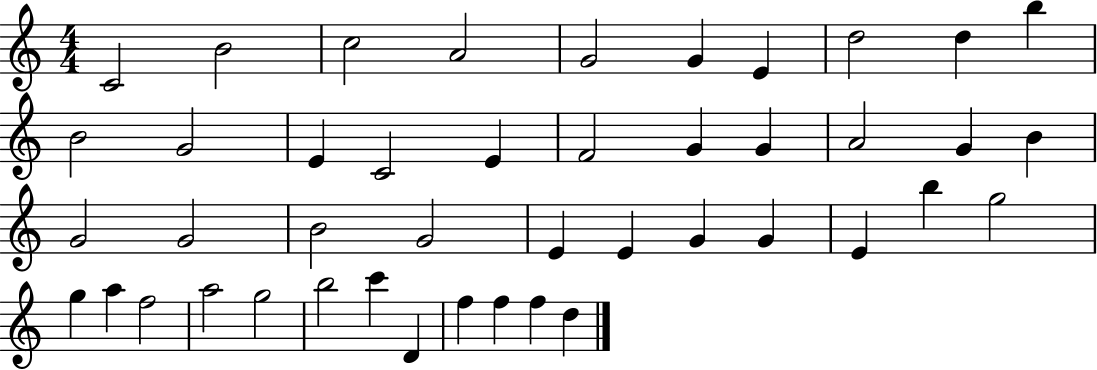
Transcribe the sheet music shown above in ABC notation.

X:1
T:
M:4/4
L:1/8
K:C
C4 B4 | c4 A4 | G4 G2 E2 | d4 d2 b2 |
B4 G4 | E2 C4 E2 | F4 G2 G2 | A4 G2 B2 |
G4 G4 | B4 G4 | E2 E2 G2 G2 | E2 b2 g4 |
g2 a2 f4 | a4 g4 | b4 c'2 D2 | f2 f2 f2 d2 |]